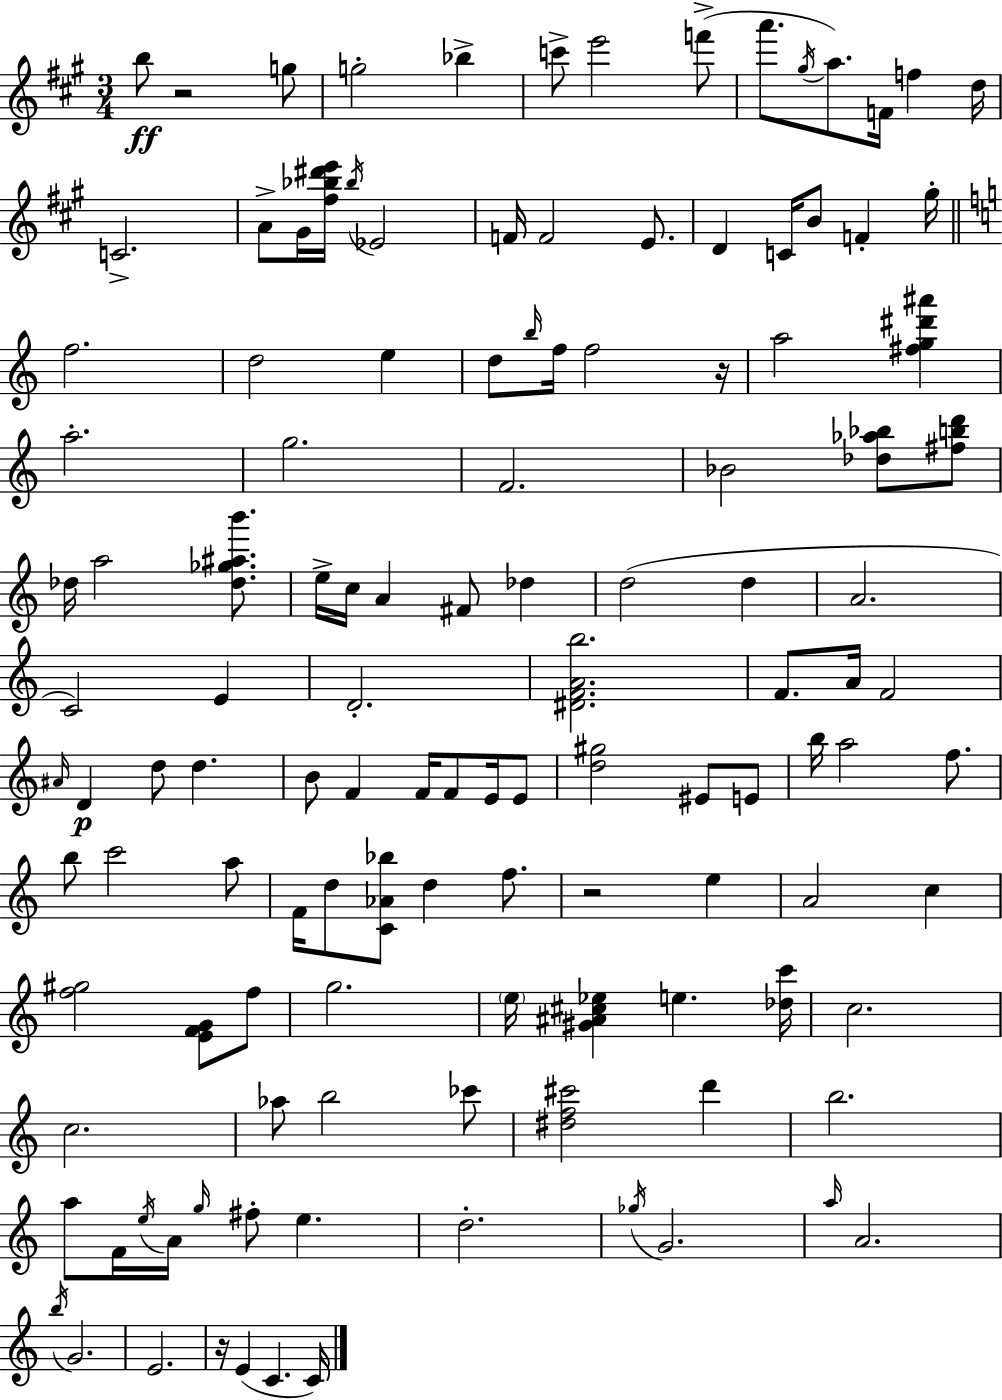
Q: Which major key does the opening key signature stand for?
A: A major